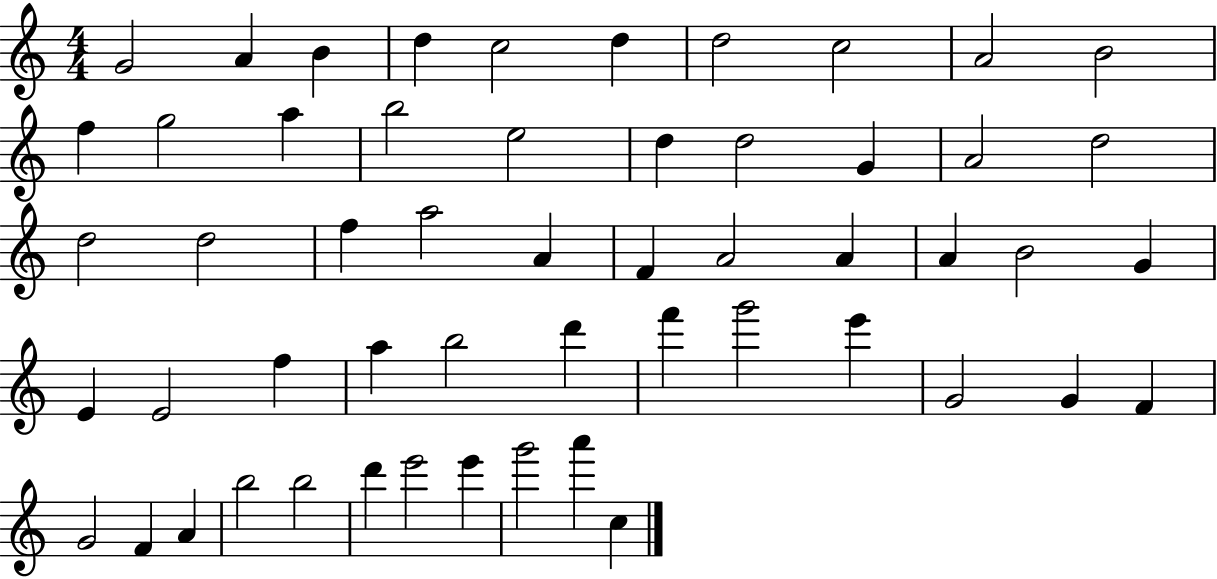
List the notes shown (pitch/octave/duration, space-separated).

G4/h A4/q B4/q D5/q C5/h D5/q D5/h C5/h A4/h B4/h F5/q G5/h A5/q B5/h E5/h D5/q D5/h G4/q A4/h D5/h D5/h D5/h F5/q A5/h A4/q F4/q A4/h A4/q A4/q B4/h G4/q E4/q E4/h F5/q A5/q B5/h D6/q F6/q G6/h E6/q G4/h G4/q F4/q G4/h F4/q A4/q B5/h B5/h D6/q E6/h E6/q G6/h A6/q C5/q